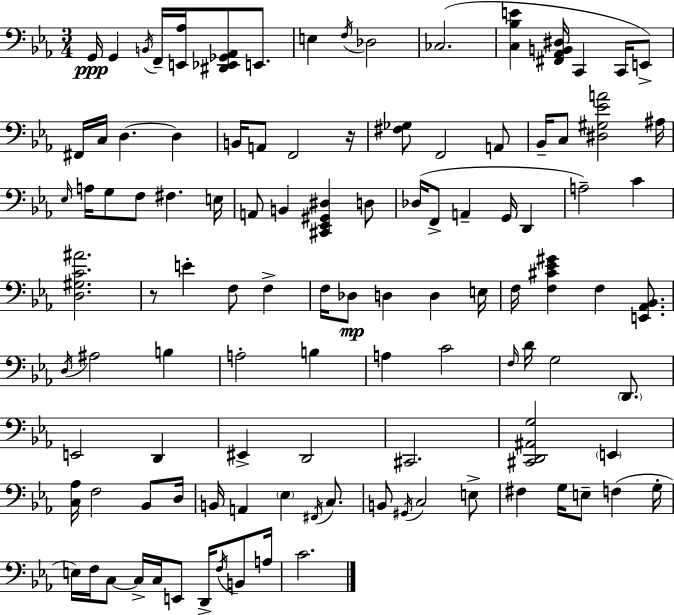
X:1
T:
M:3/4
L:1/8
K:Eb clef=bass
!ppp!G,,/2 G,,2 {/=B,,/2} !tenuto!F,,/2 [=E,,A,]/2 [^D,,_E,,_G,,A,,] =E,,3/2 | =E,2 {/F,/2} _D,4 | (_C,6 | [C,B,=E]2 [^F,,A,,=B,,^D,]/2 C,,2 C,,/2 !accent!=E,,) |
^F,,/2 C,/2 D,3- D,2 | =B,,/2 =A,, F,,4 z/2 | [^F,_G,] =F,,4 =A,, | !tenuto!B,,/2 C, [^D,^G,E=A]4 ^A,/2 |
{E,/2} =A,/2 G, F, ^F,3 =E,/2 | =A,, =B,,2 [^C,,E,,^G,,^D,]2 =D, | (_D,/2 !accent!F,, !tenuto!=A,,2 G,,/2 =D,,2 | !tenuto!=A,4) C2 |
[D,^G,C^A]6 | z .=E2 F, !accent!F,2 | F,/2 !mp!_D, =D,2 =D,2 =E,/2 | F,/2 [F,^CE^G]2 F,2 [=E,,A,,B,,]3/2 |
{/D,/2} ^A,4 =B,2 | .=A,4 =B,2 | =A,2 C4 | {F,/2} D/2 G,4 D,,3/2 |
=E,,4 D,,2 | !accent!^E,,2 D,,4 | ^C,,6 | [^C,,D,,^A,,G,]4 =E,,2 |
[C,A,]/2 F,4 B,, D,/2 | =B,,/2 =A,,2 E,2 {/^F,,/2} C,3/2 | =B,, {/^G,,/2} C,4 !accent!=E, | ^F,2 G,/2 !tenuto!=E, (=F,2 .G,/2 |
=E,/2) F,/2 C,- !accent!C,/2 C,/2 =E,, !accent!D,,/2 {/F,/2} =B,, =A,/2 | C6 |]